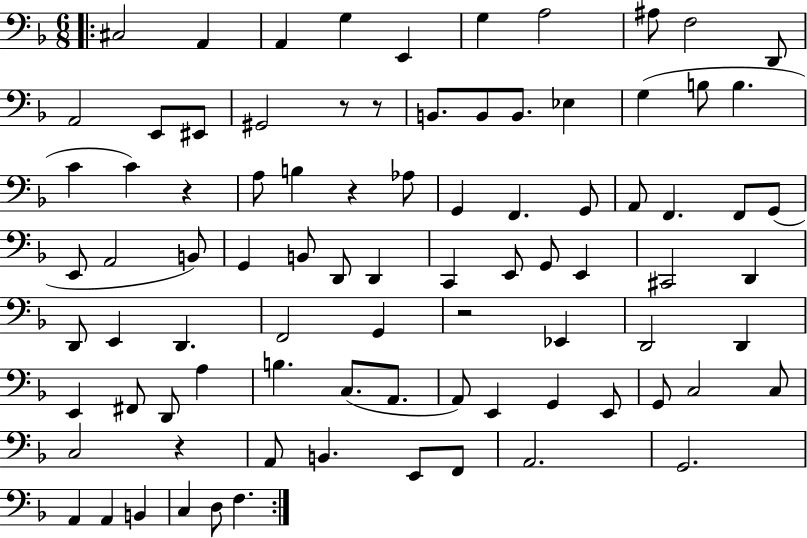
X:1
T:
M:6/8
L:1/8
K:F clef=bass
|: ^C,4 A,,2 | A,,2 G,2 E,,2 | G,2 A,4 | ^A, F,4 D,, |
A,,4 E,, ^E,, | ^G,,4 z z | =B,,3/2 =B,, =B,,3/2 _E,2 | (G,2 =B, =B,3 |
C2 C2) z2 | A, =B,2 z2 _A, | G,,2 F,,3 G,, | A,, F,,3 F,, (G,, |
E,, A,,4 =B,,) | G,,2 =B,, D,, D,,2 | C,,2 E,, G,, E,,2 | ^C,,4 D,,2 |
D,, E,,2 D,,3 | F,,4 G,,2 | z4 _E,,2 | D,,4 D,,2 |
E,,2 ^F,, D,, A,2 | =B,3 (C,3/2 A,,3/2 | A,,) E,,2 G,,2 E,, | G,, C,4 C, |
C,4 z2 | A,, =B,,3 E,, F,, | A,,6 | G,,6 |
A,,2 A,,2 =B,,2 | C,2 D, F,3 :|